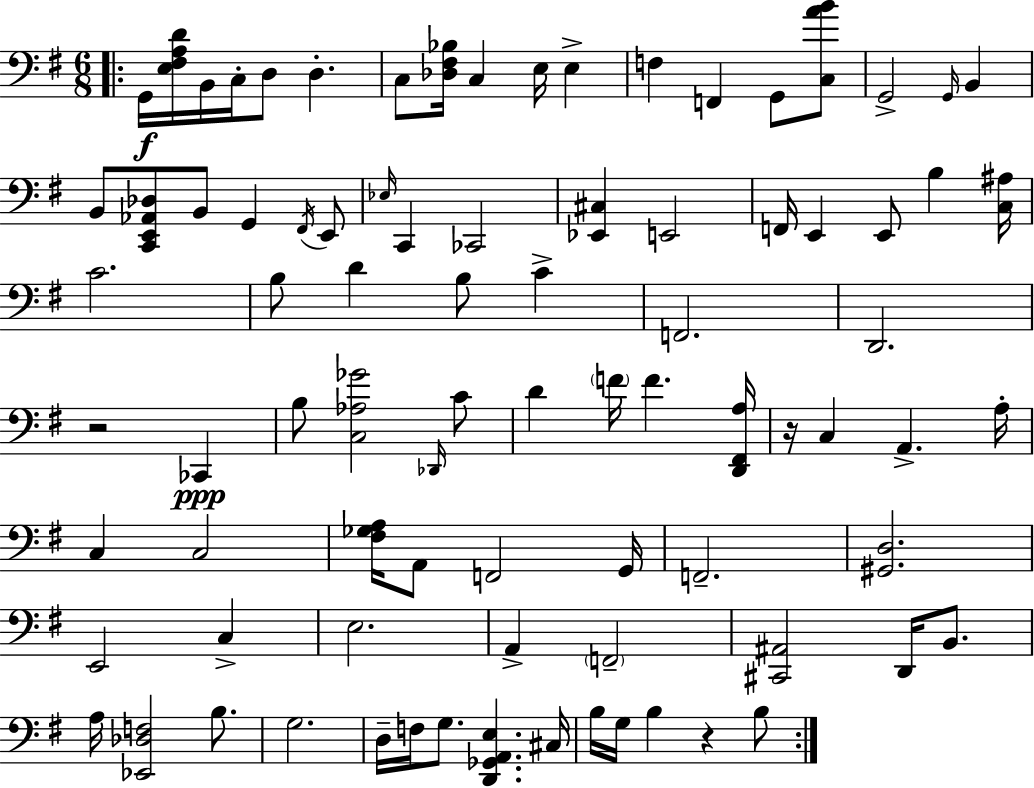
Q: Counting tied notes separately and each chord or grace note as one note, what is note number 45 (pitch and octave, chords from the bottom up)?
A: Db2